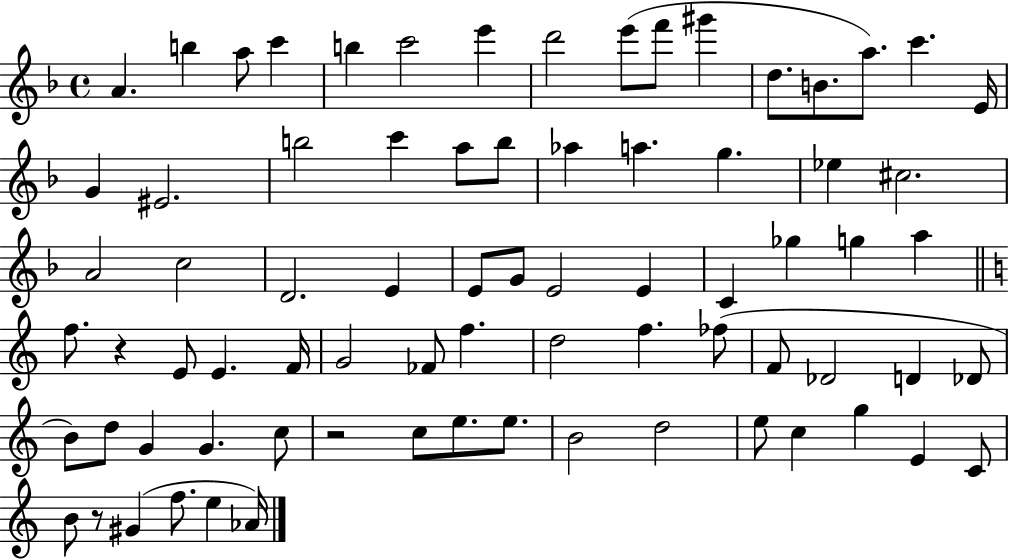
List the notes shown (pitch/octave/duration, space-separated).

A4/q. B5/q A5/e C6/q B5/q C6/h E6/q D6/h E6/e F6/e G#6/q D5/e. B4/e. A5/e. C6/q. E4/s G4/q E#4/h. B5/h C6/q A5/e B5/e Ab5/q A5/q. G5/q. Eb5/q C#5/h. A4/h C5/h D4/h. E4/q E4/e G4/e E4/h E4/q C4/q Gb5/q G5/q A5/q F5/e. R/q E4/e E4/q. F4/s G4/h Fb4/e F5/q. D5/h F5/q. Fb5/e F4/e Db4/h D4/q Db4/e B4/e D5/e G4/q G4/q. C5/e R/h C5/e E5/e. E5/e. B4/h D5/h E5/e C5/q G5/q E4/q C4/e B4/e R/e G#4/q F5/e. E5/q Ab4/s